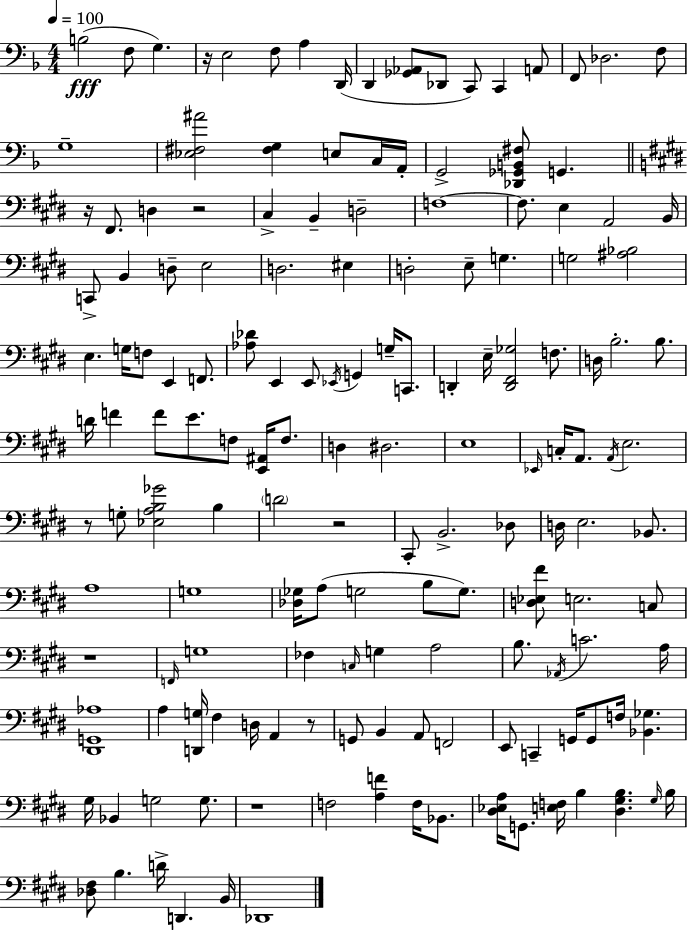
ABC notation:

X:1
T:
M:4/4
L:1/8
Q:1/4=100
K:F clef=bass
(!fff!=B,4 F, G,3) | z/2 E,4 F, A,2 (D,,/2 | D,,2 [_G,,_A,,] _D,, C,,) C,,2 =A,, | F,, _D,6 F, |
!tenuto!G,8 | [_E,^F,^A]4 [^F,G,]2 =E, C,/2 .=A,,/2 | !accent!G,,4 [_D,,_G,,=B,,^F,] =G,,3 ||
K:E clef=bass
z/2 F,,3/2 =D,2 z4 | !accent!C,2 !tenuto!B,,2 !tenuto!=D,4 | =F,8- | =F,3/2 E,2 A,,4 B,,/2 |
!accent!=C,, B,,2 !tenuto!=D, E,4 | =D,6 ^E,2 | .=D,4 !tenuto!E, =G,3 | =G,4 [^A,_B,]4 |
E,3 =G,/2 =F, E,,2 =F,,3/2 | [_A,_D] E,,2 E,, {/_E,,/2} =G,,2 !tenuto!=G,/2 =C,,3/2 | .=D,,2 !tenuto!E,/2 [=D,,F,,_G,]4 =F,3/2 | =D,/2 .B,6 B,3/2 |
=D/2 =F2 =F E3/2 =F, [E,,^A,,]/2 =F,3/2 | =D,2 ^D,6 | E,8 | {_E,,/2} .=C,/2 A,,3/2 {/A,,/2} =E,6 |
z .=G, [_E,A,B,_G]4 B,2 | =D4 z4 | .C,, !accent!B,,6 _D, | =D,/2 E,6 _B,,3/2 |
A,8 | =G,8 | [_D,_G,]/2 (A, =G,4 B, =G,3/2) | [=D,_E,F] =E,6 =C, |
z8 | {=F,,/2} =G,8 | _F,2 {=C,/2} =G,2 A,4 | B,3/2 {/_A,,/2} =C6 =A,/2 |
[D,,=G,,_A,]8 | A,2 [=D,,=G,]/2 F,2 =D,/2 A,,2 z | =G,, B,,2 A,, =F,,4 | E,, !tenuto!=C,,2 =G,,/2 =G,, =F,/2 [_B,,_G,]3 |
G,/2 _B,,2 =G,4 =G,3/2 | z8 | =F,4 [A,=F]2 =F,/2 _B,,3/2 | [D,_E,A,]/2 =G,,3/2 [=E,=F,]/2 B,2 [D,^G,B,]3 {^G,/2} B,/2 |
[_D,F,] B,3 !accent!=D/2 =D,,3 B,,/2 | _D,,8 |]